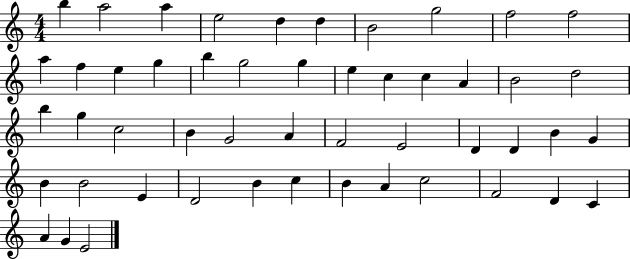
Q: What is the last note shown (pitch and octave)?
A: E4